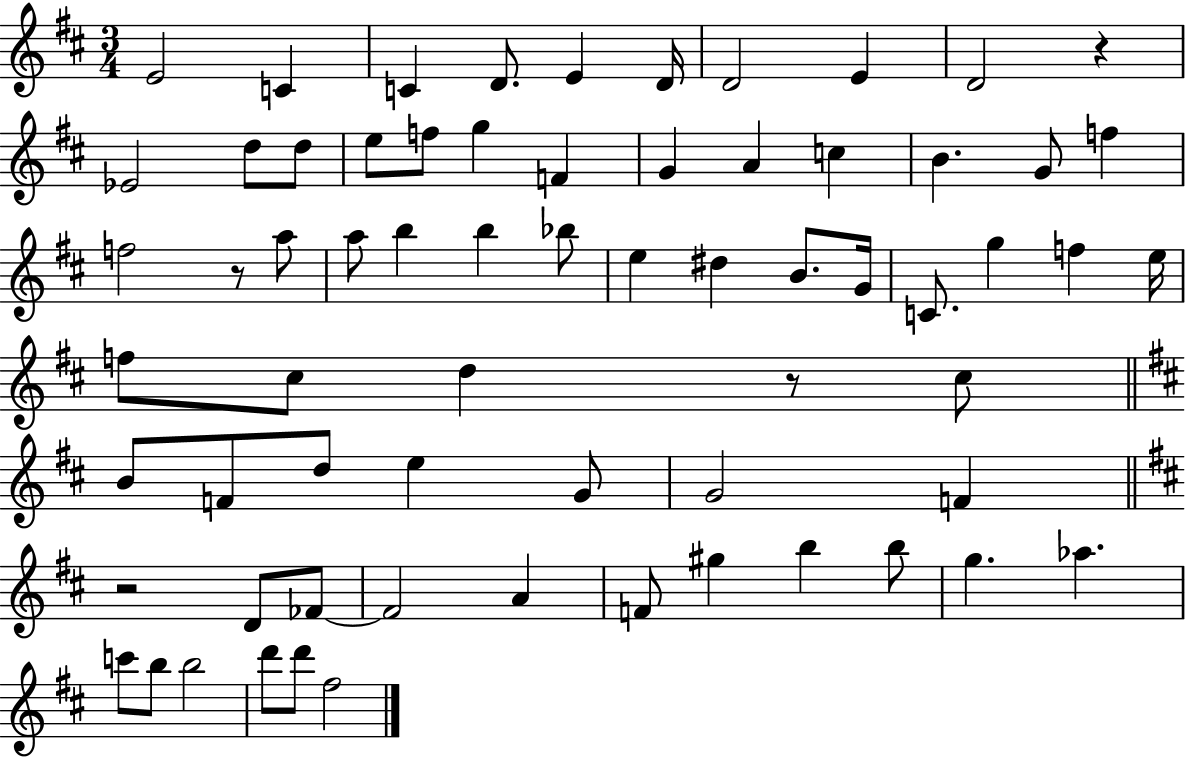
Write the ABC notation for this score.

X:1
T:
M:3/4
L:1/8
K:D
E4 =C2 | =C2 D3/2 E2 D/2 | D4 E2 | D4 z2 |
_E4 d d | e =f g2 =F2 | G2 A2 =c2 | B3 G =f2 |
=f4 z a | a b2 b2 _b | e2 ^d2 B3/2 G/2 | =C3/2 g2 =f2 e/2 |
=f c d2 z c ||
K:D
B =F d e2 G | G4 =F2 ||
K:Bm
z4 D _F- | _F4 A2 | =F ^g2 b2 b | g3 _a3 |
=c' b b4 | d' d' f4 |]